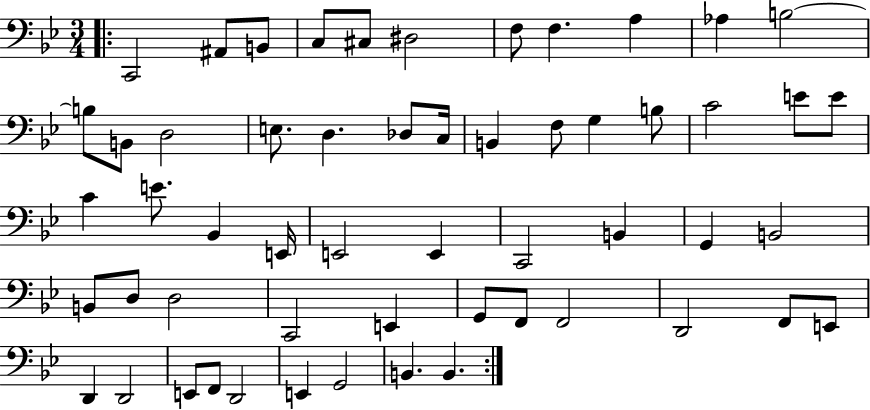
C2/h A#2/e B2/e C3/e C#3/e D#3/h F3/e F3/q. A3/q Ab3/q B3/h B3/e B2/e D3/h E3/e. D3/q. Db3/e C3/s B2/q F3/e G3/q B3/e C4/h E4/e E4/e C4/q E4/e. Bb2/q E2/s E2/h E2/q C2/h B2/q G2/q B2/h B2/e D3/e D3/h C2/h E2/q G2/e F2/e F2/h D2/h F2/e E2/e D2/q D2/h E2/e F2/e D2/h E2/q G2/h B2/q. B2/q.